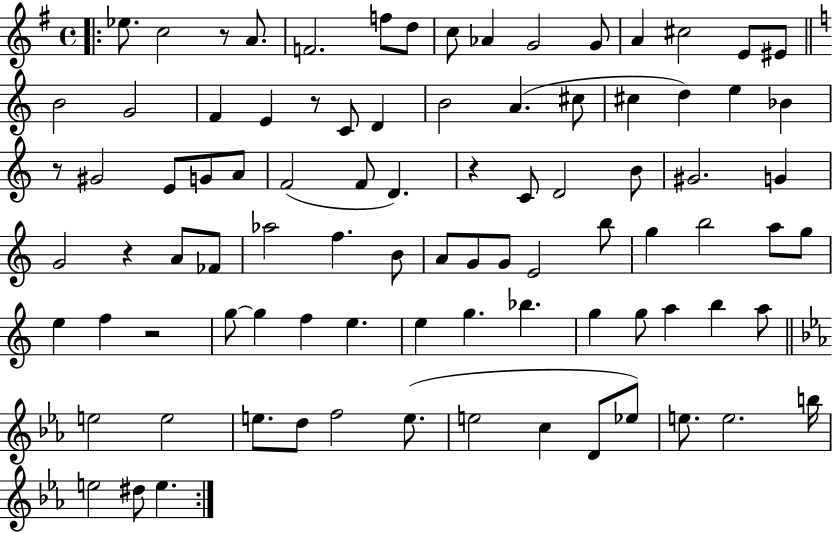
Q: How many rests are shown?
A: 6